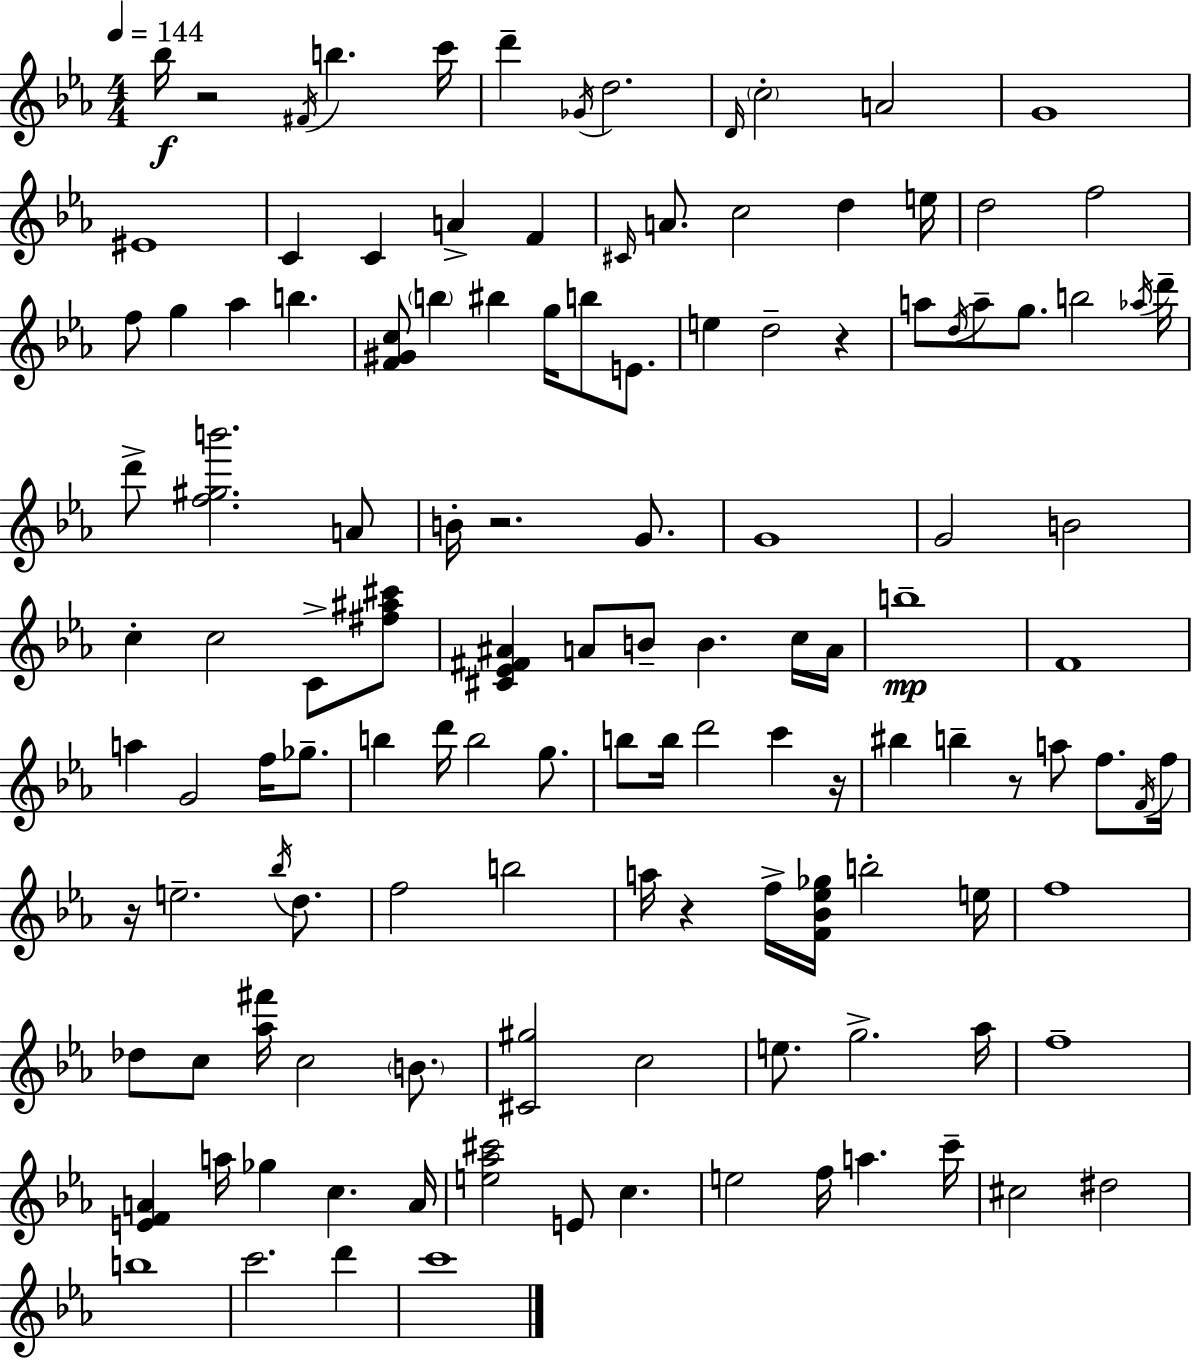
X:1
T:
M:4/4
L:1/8
Q:1/4=144
K:Eb
!f!b/2 z4 {/^F/2} =b3 c'/2 | !tenuto!d'2 {/_G/2} d6 | {D/2} .c4 =A4 | G8 |
^E8 | C2 C2 !accent!=A2 F2 | {^C/2} =A3/2 =c4 d2 =e/2 | d4 f4 |
f g2 a2 =b3 | [F^Gc] =b2 ^b2 =g/2 =b =E3/2 | =e2 !tenuto!d4 z2 | =a {/d/2} !tenuto!=a g3/2 =b4 {/_a/2} !tenuto!d'/2 |
!accent!d' [f^g=b']6 =A | .=B/2 z6 G3/2 | G8 | G4 =B4 |
.c2 c4 !accent!C [^f^a^c'] | [^CE^F^A]2 =A !tenuto!=B =B3 =c/2 =A/2 | !mp!!tenuto!=b8 | F8 |
=a2 G4 f/2 !tenuto!_g3/2 | =b2 d'/2 =b4 g3/2 | =b =b/2 d'4 c'2 z/2 | ^b2 !tenuto!=b2 z =a f3/2 {/F/2} f/2 |
z/2 !tenuto!=e6 {/b/2} d3/2 | f4 =b4 | =a/2 z2 !accent!f/2 [FBe_g]/2 .=b4 =e/2 | f8 |
_d c [a^f']/2 c4 =B3/2 | [^C^g]4 =c4 | =e3/2 !accent!g6 a/2 | !tenuto!f8 |
[=EF=A]2 =a/2 _g2 c3 =A/2 | [=ea^c']4 =E =c3 | =e4 f/2 =a3 !tenuto!c'/2 | ^c4 ^d4 |
=b8 | c'6 d'2 | c'8 |]